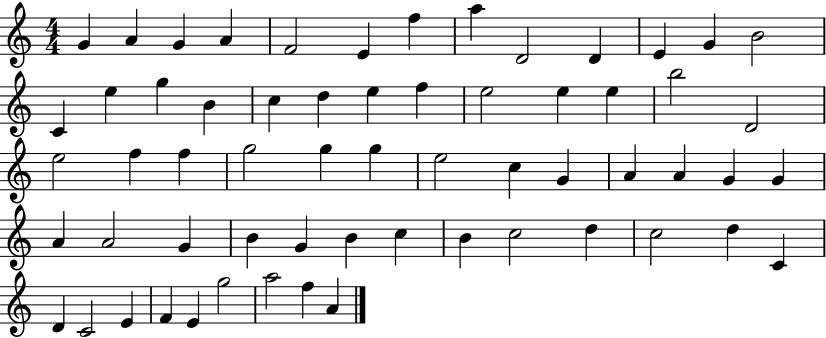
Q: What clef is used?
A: treble